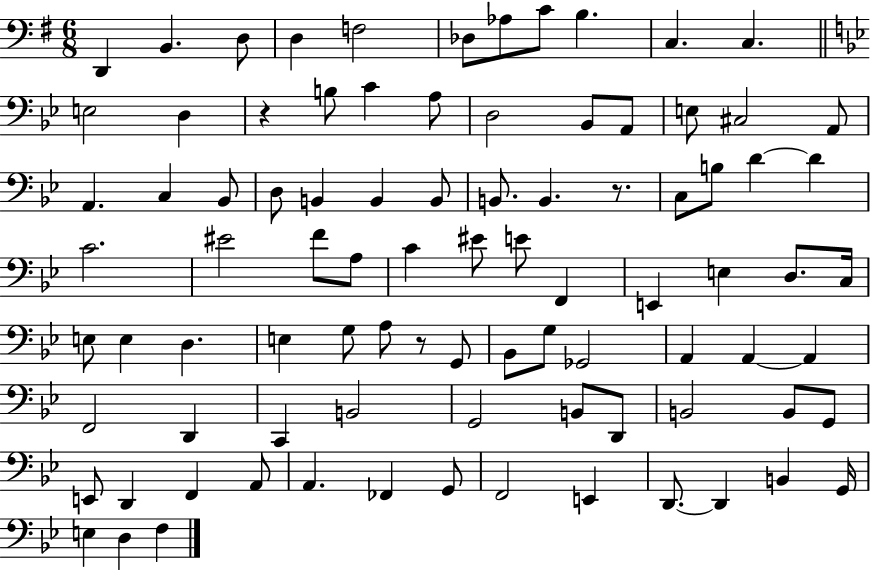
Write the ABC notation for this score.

X:1
T:
M:6/8
L:1/8
K:G clef=bass
D,,2 B,,3 D, | D,2 =F,4 | _D, _A, C B,3 | C,3 C,3 ||
K:Bb clef=bass
=E,4 D,2 | z2 =B, C2 A, | D,4 B,, A,, | =E, ^C,4 A,, |
A,,3 C,2 B,, | D, =B,,2 =B,,2 =B,, | =B,,3/2 =B,,3 z3/2 | C, =B, D2- D2 |
C6 | ^E4 F A, | C2 ^E =E F,,2 | =E,,2 =E,2 D,3/2 C,/2 |
=E, =E,2 D,3 | =E,2 G, A, z G,, | B,, G, _G,,4 | A,,2 A,,2- A,,2 |
F,,4 D,,2 | C,,2 =B,,4 | G,,4 =B,, D,, | =B,,4 =B,, G,, |
=E,, D,,2 F,,2 A,, | A,,3 _F,,2 G,, | F,,4 =E,,2 | D,,3/2- D,,2 =B,,2 G,,/2 |
=E,2 D,2 F,2 |]